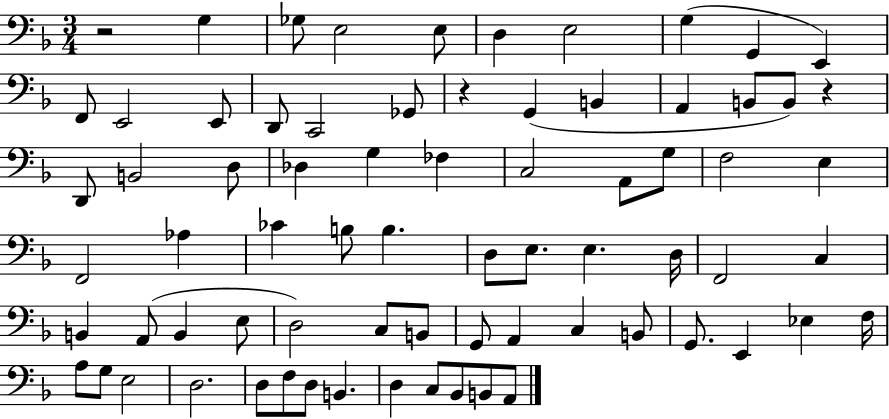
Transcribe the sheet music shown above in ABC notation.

X:1
T:
M:3/4
L:1/8
K:F clef=bass
z4 G,2 | _G, E,4 E, | D,2 E,4 | (G,2 G,,2 E,,2) |
F,, E,,4 E,, | D,, C,,4 _G,, | z2 (G,,2 =B,,2 | A,,2 =B,, =B,,) z2 |
D,, =B,,4 D, | _D,2 G,2 _F,2 | C,4 A,, G, | F,4 E,2 |
F,,4 _A,2 | _C2 =B, =B,3 | D, E,3/2 E,3 D,/2 | F,,4 C,2 |
=B,,2 (A,, =B,,2 E, | D,4) C, =B,, | G,, A,,2 C,2 =B,, | G,,3/2 E,,2 _E,2 F,/2 |
A, G, E,4 | D,6 | D, F, D, =B,,3 | D,2 C, B,, =B,, A,, |]